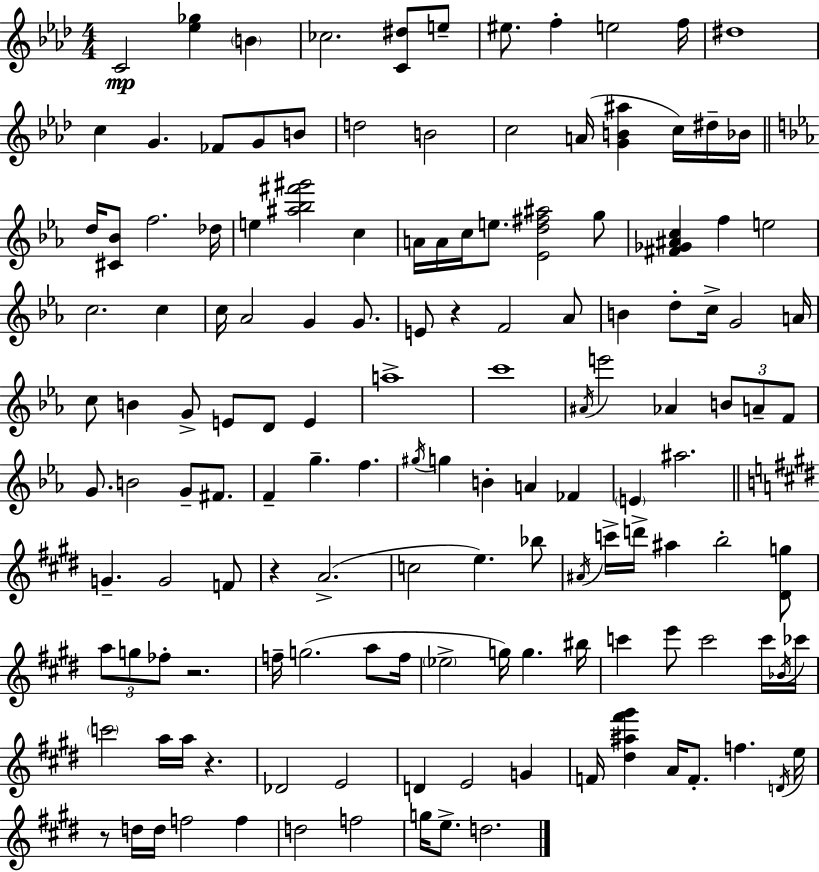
{
  \clef treble
  \numericTimeSignature
  \time 4/4
  \key f \minor
  c'2\mp <ees'' ges''>4 \parenthesize b'4 | ces''2. <c' dis''>8 e''8-- | eis''8. f''4-. e''2 f''16 | dis''1 | \break c''4 g'4. fes'8 g'8 b'8 | d''2 b'2 | c''2 a'16( <g' b' ais''>4 c''16) dis''16-- bes'16 | \bar "||" \break \key ees \major d''16 <cis' bes'>8 f''2. des''16 | e''4 <ais'' bes'' fis''' gis'''>2 c''4 | a'16 a'16 c''16 e''8. <ees' d'' fis'' ais''>2 g''8 | <fis' ges' ais' c''>4 f''4 e''2 | \break c''2. c''4 | c''16 aes'2 g'4 g'8. | e'8 r4 f'2 aes'8 | b'4 d''8-. c''16-> g'2 a'16 | \break c''8 b'4 g'8-> e'8 d'8 e'4 | a''1-> | c'''1 | \acciaccatura { ais'16 } e'''2 aes'4 \tuplet 3/2 { b'8 a'8-- f'8 } | \break g'8. b'2 g'8-- fis'8. | f'4-- g''4.-- f''4. | \acciaccatura { gis''16 } g''4 b'4-. a'4 fes'4 | \parenthesize e'4 ais''2. | \break \bar "||" \break \key e \major g'4.-- g'2 f'8 | r4 a'2.->( | c''2 e''4.) bes''8 | \acciaccatura { ais'16 } c'''16-> d'''16-> ais''4 b''2-. <dis' g''>8 | \break \tuplet 3/2 { a''8 g''8 fes''8-. } r2. | f''16-- g''2.( a''8 f''16 | \parenthesize ees''2-> g''16) g''4. bis''16 | c'''4 e'''8 c'''2 c'''16 \acciaccatura { bes'16 } ces'''16 | \break \parenthesize c'''2 a''16 a''16 r4. | des'2 e'2 | d'4 e'2 g'4 | f'16 <dis'' ais'' fis''' gis'''>4 a'16 f'8.-. f''4. \acciaccatura { d'16 } e''16 | \break r8 d''16 d''16 f''2 f''4 | d''2 f''2 | g''16 e''8.-> d''2. | \bar "|."
}